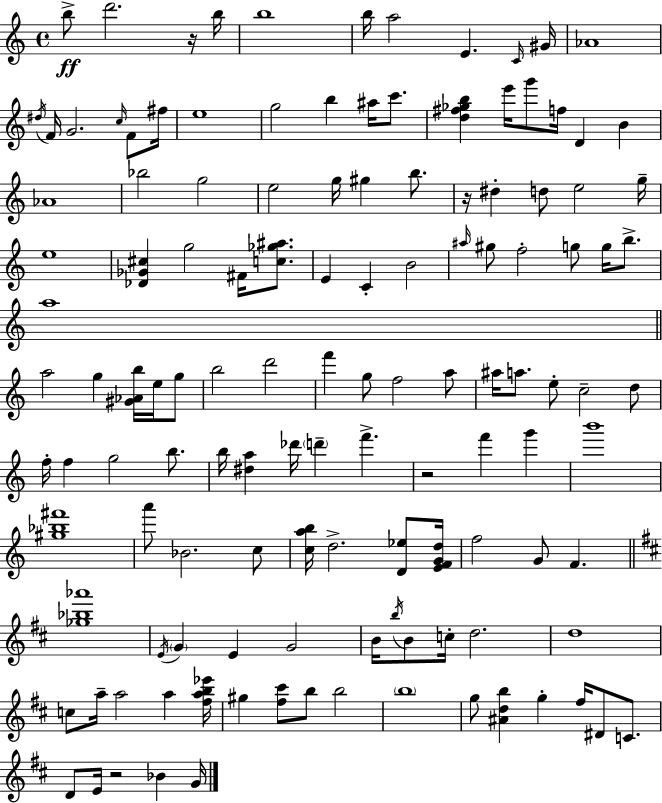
{
  \clef treble
  \time 4/4
  \defaultTimeSignature
  \key a \minor
  b''8->\ff d'''2. r16 b''16 | b''1 | b''16 a''2 e'4. \grace { c'16 } gis'16 | aes'1 | \break \acciaccatura { dis''16 } f'16 g'2. \grace { c''16 } f'8 fis''16 | e''1 | g''2 b''4 ais''16 c'''8. | <d'' fis'' ges'' b''>4 e'''16 g'''8 f''16 d'4 b'4 | \break aes'1 | bes''2 g''2 | e''2 g''16 gis''4 b''8. | r16 dis''4-. d''8 e''2 g''16-- | \break e''1 | <des' ges' cis''>4 g''2 fis'16 <c'' ges'' ais''>8. | e'4 c'4-. b'2 | \grace { ais''16 } gis''8 f''2-. g''8 g''16 b''8.-> | \break a''1 | \bar "||" \break \key c \major a''2 g''4 <gis' aes' b''>16 e''16 g''8 | b''2 d'''2 | f'''4 g''8 f''2 a''8 | ais''16 a''8. e''8-. c''2-- d''8 | \break f''16-. f''4 g''2 b''8. | b''16 <dis'' a''>4 des'''16 \parenthesize d'''4-- f'''4.-> | r2 f'''4 g'''4 | b'''1 | \break <gis'' bes'' fis'''>1 | a'''8 bes'2. c''8 | <c'' a'' b''>16 d''2.-> <d' ees''>8 <e' f' g' d''>16 | f''2 g'8 f'4. | \break \bar "||" \break \key d \major <ges'' bes'' aes'''>1 | \acciaccatura { e'16 } \parenthesize g'4 e'4 g'2 | b'16 \acciaccatura { b''16 } b'8 c''16-. d''2. | d''1 | \break c''8 a''16-- a''2 a''4 <fis'' a'' b'' ees'''>16 | gis''4 <fis'' cis'''>8 b''8 b''2 | \parenthesize b''1 | g''8 <ais' d'' b''>4 g''4-. fis''16 dis'8 c'8. | \break d'8 e'16 r2 bes'4 g'16 | \bar "|."
}